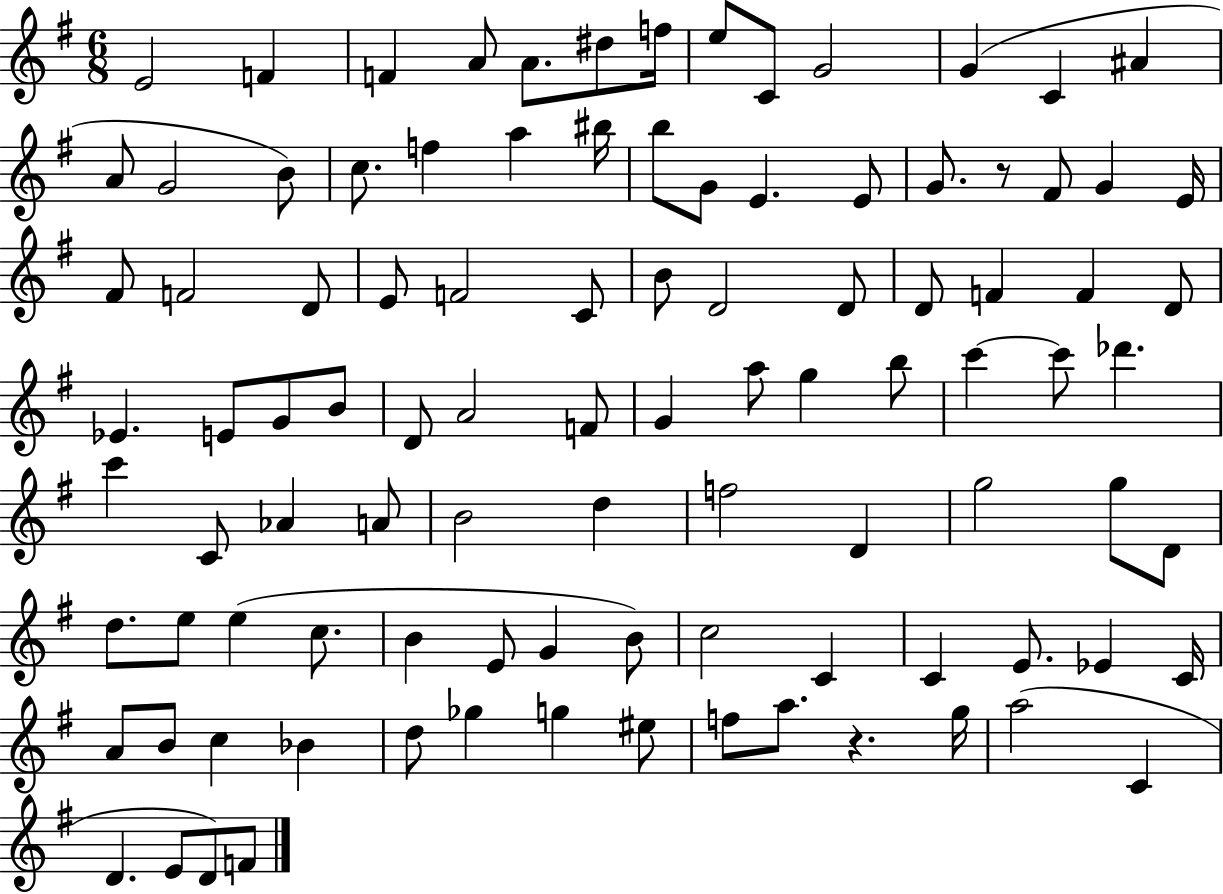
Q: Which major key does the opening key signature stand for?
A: G major